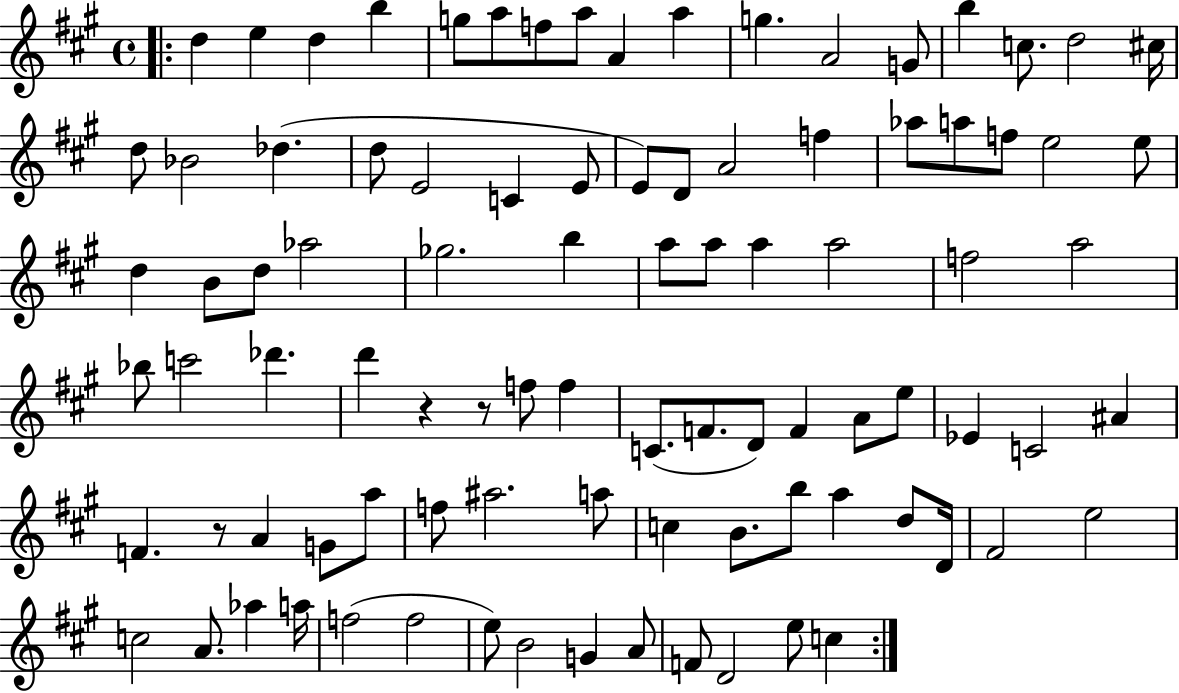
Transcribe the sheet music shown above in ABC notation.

X:1
T:
M:C
L:1/8
K:A
|: d2 e2 d2 b2 | =g a =f a A2 a2 | =g3 A4 =G | b2 =c3/2 d4 ^c/2 |
d _B4 (_d3 | d E4 =C2 E | E) D A4 =f2 | _a =a =f e4 e |
d2 B d _a4 | _g6 b2 | a a a2 a4 | =f4 a4 |
_b =c'4 _d'3 | d'2 z2 z =f =f2 | (=C3/2 =F3/2 D) =F2 A e | _E2 =C4 ^A2 |
=F3 z A2 =G a | =f ^a6 =a | =c2 B3/2 b a2 d D/2 | F4 e4 |
=c4 A3/2 _a2 =a/2 | (=f4 =f4 | e) B4 =G2 A | =F D4 e =c2 :|